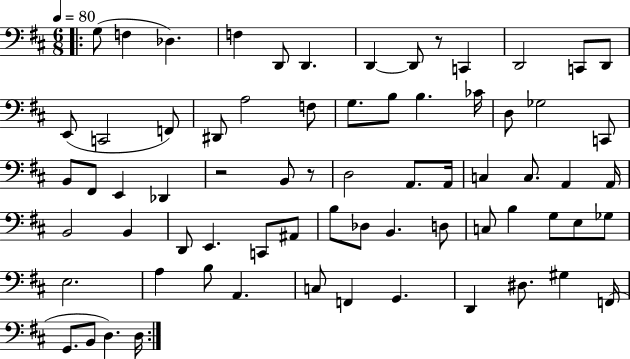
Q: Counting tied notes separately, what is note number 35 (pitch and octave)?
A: C3